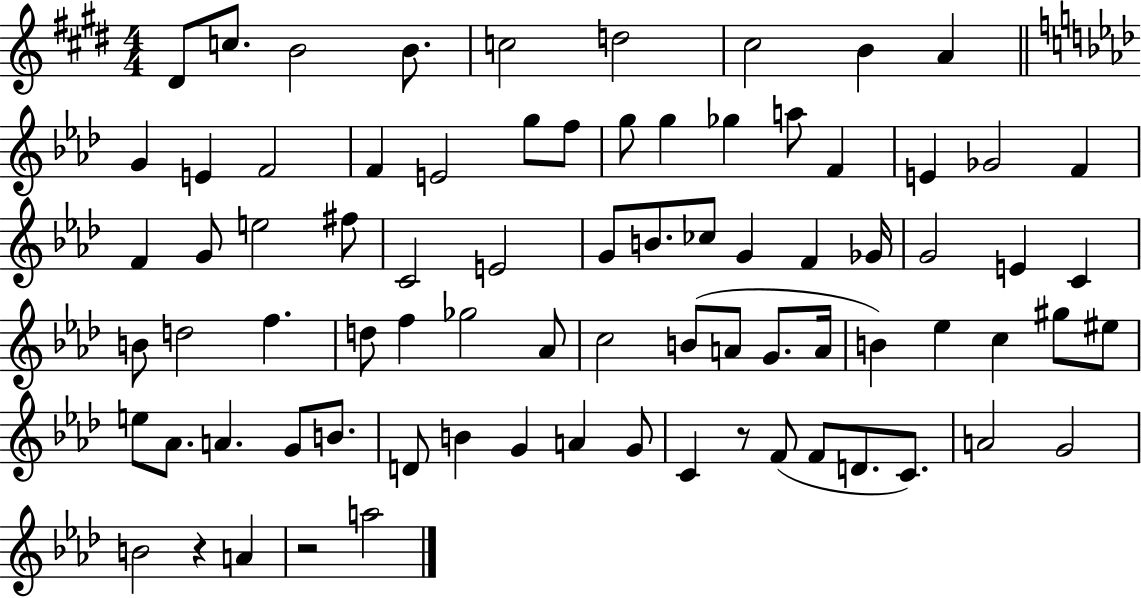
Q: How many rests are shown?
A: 3